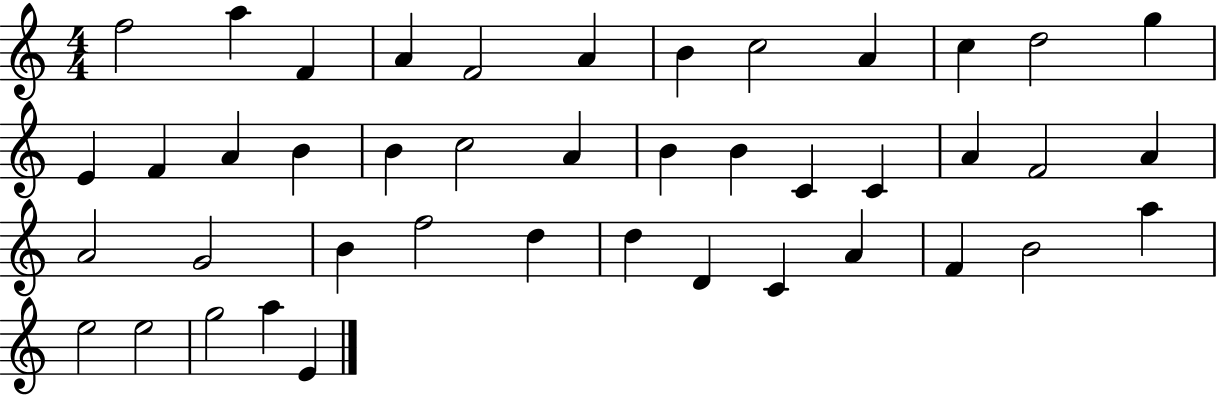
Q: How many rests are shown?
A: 0